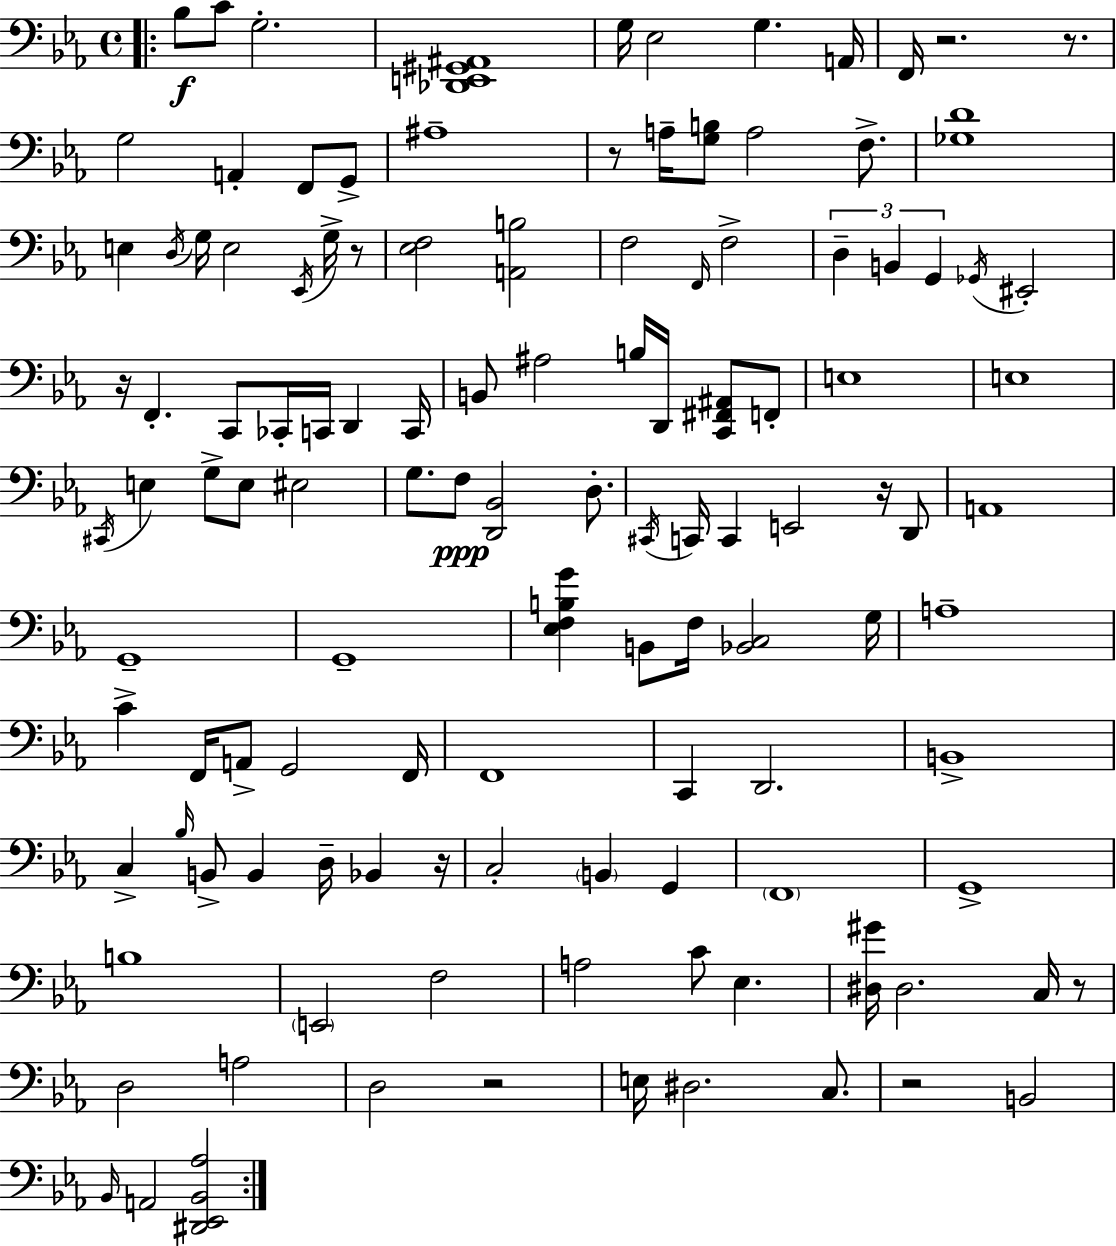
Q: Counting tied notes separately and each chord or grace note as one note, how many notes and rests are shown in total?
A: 121